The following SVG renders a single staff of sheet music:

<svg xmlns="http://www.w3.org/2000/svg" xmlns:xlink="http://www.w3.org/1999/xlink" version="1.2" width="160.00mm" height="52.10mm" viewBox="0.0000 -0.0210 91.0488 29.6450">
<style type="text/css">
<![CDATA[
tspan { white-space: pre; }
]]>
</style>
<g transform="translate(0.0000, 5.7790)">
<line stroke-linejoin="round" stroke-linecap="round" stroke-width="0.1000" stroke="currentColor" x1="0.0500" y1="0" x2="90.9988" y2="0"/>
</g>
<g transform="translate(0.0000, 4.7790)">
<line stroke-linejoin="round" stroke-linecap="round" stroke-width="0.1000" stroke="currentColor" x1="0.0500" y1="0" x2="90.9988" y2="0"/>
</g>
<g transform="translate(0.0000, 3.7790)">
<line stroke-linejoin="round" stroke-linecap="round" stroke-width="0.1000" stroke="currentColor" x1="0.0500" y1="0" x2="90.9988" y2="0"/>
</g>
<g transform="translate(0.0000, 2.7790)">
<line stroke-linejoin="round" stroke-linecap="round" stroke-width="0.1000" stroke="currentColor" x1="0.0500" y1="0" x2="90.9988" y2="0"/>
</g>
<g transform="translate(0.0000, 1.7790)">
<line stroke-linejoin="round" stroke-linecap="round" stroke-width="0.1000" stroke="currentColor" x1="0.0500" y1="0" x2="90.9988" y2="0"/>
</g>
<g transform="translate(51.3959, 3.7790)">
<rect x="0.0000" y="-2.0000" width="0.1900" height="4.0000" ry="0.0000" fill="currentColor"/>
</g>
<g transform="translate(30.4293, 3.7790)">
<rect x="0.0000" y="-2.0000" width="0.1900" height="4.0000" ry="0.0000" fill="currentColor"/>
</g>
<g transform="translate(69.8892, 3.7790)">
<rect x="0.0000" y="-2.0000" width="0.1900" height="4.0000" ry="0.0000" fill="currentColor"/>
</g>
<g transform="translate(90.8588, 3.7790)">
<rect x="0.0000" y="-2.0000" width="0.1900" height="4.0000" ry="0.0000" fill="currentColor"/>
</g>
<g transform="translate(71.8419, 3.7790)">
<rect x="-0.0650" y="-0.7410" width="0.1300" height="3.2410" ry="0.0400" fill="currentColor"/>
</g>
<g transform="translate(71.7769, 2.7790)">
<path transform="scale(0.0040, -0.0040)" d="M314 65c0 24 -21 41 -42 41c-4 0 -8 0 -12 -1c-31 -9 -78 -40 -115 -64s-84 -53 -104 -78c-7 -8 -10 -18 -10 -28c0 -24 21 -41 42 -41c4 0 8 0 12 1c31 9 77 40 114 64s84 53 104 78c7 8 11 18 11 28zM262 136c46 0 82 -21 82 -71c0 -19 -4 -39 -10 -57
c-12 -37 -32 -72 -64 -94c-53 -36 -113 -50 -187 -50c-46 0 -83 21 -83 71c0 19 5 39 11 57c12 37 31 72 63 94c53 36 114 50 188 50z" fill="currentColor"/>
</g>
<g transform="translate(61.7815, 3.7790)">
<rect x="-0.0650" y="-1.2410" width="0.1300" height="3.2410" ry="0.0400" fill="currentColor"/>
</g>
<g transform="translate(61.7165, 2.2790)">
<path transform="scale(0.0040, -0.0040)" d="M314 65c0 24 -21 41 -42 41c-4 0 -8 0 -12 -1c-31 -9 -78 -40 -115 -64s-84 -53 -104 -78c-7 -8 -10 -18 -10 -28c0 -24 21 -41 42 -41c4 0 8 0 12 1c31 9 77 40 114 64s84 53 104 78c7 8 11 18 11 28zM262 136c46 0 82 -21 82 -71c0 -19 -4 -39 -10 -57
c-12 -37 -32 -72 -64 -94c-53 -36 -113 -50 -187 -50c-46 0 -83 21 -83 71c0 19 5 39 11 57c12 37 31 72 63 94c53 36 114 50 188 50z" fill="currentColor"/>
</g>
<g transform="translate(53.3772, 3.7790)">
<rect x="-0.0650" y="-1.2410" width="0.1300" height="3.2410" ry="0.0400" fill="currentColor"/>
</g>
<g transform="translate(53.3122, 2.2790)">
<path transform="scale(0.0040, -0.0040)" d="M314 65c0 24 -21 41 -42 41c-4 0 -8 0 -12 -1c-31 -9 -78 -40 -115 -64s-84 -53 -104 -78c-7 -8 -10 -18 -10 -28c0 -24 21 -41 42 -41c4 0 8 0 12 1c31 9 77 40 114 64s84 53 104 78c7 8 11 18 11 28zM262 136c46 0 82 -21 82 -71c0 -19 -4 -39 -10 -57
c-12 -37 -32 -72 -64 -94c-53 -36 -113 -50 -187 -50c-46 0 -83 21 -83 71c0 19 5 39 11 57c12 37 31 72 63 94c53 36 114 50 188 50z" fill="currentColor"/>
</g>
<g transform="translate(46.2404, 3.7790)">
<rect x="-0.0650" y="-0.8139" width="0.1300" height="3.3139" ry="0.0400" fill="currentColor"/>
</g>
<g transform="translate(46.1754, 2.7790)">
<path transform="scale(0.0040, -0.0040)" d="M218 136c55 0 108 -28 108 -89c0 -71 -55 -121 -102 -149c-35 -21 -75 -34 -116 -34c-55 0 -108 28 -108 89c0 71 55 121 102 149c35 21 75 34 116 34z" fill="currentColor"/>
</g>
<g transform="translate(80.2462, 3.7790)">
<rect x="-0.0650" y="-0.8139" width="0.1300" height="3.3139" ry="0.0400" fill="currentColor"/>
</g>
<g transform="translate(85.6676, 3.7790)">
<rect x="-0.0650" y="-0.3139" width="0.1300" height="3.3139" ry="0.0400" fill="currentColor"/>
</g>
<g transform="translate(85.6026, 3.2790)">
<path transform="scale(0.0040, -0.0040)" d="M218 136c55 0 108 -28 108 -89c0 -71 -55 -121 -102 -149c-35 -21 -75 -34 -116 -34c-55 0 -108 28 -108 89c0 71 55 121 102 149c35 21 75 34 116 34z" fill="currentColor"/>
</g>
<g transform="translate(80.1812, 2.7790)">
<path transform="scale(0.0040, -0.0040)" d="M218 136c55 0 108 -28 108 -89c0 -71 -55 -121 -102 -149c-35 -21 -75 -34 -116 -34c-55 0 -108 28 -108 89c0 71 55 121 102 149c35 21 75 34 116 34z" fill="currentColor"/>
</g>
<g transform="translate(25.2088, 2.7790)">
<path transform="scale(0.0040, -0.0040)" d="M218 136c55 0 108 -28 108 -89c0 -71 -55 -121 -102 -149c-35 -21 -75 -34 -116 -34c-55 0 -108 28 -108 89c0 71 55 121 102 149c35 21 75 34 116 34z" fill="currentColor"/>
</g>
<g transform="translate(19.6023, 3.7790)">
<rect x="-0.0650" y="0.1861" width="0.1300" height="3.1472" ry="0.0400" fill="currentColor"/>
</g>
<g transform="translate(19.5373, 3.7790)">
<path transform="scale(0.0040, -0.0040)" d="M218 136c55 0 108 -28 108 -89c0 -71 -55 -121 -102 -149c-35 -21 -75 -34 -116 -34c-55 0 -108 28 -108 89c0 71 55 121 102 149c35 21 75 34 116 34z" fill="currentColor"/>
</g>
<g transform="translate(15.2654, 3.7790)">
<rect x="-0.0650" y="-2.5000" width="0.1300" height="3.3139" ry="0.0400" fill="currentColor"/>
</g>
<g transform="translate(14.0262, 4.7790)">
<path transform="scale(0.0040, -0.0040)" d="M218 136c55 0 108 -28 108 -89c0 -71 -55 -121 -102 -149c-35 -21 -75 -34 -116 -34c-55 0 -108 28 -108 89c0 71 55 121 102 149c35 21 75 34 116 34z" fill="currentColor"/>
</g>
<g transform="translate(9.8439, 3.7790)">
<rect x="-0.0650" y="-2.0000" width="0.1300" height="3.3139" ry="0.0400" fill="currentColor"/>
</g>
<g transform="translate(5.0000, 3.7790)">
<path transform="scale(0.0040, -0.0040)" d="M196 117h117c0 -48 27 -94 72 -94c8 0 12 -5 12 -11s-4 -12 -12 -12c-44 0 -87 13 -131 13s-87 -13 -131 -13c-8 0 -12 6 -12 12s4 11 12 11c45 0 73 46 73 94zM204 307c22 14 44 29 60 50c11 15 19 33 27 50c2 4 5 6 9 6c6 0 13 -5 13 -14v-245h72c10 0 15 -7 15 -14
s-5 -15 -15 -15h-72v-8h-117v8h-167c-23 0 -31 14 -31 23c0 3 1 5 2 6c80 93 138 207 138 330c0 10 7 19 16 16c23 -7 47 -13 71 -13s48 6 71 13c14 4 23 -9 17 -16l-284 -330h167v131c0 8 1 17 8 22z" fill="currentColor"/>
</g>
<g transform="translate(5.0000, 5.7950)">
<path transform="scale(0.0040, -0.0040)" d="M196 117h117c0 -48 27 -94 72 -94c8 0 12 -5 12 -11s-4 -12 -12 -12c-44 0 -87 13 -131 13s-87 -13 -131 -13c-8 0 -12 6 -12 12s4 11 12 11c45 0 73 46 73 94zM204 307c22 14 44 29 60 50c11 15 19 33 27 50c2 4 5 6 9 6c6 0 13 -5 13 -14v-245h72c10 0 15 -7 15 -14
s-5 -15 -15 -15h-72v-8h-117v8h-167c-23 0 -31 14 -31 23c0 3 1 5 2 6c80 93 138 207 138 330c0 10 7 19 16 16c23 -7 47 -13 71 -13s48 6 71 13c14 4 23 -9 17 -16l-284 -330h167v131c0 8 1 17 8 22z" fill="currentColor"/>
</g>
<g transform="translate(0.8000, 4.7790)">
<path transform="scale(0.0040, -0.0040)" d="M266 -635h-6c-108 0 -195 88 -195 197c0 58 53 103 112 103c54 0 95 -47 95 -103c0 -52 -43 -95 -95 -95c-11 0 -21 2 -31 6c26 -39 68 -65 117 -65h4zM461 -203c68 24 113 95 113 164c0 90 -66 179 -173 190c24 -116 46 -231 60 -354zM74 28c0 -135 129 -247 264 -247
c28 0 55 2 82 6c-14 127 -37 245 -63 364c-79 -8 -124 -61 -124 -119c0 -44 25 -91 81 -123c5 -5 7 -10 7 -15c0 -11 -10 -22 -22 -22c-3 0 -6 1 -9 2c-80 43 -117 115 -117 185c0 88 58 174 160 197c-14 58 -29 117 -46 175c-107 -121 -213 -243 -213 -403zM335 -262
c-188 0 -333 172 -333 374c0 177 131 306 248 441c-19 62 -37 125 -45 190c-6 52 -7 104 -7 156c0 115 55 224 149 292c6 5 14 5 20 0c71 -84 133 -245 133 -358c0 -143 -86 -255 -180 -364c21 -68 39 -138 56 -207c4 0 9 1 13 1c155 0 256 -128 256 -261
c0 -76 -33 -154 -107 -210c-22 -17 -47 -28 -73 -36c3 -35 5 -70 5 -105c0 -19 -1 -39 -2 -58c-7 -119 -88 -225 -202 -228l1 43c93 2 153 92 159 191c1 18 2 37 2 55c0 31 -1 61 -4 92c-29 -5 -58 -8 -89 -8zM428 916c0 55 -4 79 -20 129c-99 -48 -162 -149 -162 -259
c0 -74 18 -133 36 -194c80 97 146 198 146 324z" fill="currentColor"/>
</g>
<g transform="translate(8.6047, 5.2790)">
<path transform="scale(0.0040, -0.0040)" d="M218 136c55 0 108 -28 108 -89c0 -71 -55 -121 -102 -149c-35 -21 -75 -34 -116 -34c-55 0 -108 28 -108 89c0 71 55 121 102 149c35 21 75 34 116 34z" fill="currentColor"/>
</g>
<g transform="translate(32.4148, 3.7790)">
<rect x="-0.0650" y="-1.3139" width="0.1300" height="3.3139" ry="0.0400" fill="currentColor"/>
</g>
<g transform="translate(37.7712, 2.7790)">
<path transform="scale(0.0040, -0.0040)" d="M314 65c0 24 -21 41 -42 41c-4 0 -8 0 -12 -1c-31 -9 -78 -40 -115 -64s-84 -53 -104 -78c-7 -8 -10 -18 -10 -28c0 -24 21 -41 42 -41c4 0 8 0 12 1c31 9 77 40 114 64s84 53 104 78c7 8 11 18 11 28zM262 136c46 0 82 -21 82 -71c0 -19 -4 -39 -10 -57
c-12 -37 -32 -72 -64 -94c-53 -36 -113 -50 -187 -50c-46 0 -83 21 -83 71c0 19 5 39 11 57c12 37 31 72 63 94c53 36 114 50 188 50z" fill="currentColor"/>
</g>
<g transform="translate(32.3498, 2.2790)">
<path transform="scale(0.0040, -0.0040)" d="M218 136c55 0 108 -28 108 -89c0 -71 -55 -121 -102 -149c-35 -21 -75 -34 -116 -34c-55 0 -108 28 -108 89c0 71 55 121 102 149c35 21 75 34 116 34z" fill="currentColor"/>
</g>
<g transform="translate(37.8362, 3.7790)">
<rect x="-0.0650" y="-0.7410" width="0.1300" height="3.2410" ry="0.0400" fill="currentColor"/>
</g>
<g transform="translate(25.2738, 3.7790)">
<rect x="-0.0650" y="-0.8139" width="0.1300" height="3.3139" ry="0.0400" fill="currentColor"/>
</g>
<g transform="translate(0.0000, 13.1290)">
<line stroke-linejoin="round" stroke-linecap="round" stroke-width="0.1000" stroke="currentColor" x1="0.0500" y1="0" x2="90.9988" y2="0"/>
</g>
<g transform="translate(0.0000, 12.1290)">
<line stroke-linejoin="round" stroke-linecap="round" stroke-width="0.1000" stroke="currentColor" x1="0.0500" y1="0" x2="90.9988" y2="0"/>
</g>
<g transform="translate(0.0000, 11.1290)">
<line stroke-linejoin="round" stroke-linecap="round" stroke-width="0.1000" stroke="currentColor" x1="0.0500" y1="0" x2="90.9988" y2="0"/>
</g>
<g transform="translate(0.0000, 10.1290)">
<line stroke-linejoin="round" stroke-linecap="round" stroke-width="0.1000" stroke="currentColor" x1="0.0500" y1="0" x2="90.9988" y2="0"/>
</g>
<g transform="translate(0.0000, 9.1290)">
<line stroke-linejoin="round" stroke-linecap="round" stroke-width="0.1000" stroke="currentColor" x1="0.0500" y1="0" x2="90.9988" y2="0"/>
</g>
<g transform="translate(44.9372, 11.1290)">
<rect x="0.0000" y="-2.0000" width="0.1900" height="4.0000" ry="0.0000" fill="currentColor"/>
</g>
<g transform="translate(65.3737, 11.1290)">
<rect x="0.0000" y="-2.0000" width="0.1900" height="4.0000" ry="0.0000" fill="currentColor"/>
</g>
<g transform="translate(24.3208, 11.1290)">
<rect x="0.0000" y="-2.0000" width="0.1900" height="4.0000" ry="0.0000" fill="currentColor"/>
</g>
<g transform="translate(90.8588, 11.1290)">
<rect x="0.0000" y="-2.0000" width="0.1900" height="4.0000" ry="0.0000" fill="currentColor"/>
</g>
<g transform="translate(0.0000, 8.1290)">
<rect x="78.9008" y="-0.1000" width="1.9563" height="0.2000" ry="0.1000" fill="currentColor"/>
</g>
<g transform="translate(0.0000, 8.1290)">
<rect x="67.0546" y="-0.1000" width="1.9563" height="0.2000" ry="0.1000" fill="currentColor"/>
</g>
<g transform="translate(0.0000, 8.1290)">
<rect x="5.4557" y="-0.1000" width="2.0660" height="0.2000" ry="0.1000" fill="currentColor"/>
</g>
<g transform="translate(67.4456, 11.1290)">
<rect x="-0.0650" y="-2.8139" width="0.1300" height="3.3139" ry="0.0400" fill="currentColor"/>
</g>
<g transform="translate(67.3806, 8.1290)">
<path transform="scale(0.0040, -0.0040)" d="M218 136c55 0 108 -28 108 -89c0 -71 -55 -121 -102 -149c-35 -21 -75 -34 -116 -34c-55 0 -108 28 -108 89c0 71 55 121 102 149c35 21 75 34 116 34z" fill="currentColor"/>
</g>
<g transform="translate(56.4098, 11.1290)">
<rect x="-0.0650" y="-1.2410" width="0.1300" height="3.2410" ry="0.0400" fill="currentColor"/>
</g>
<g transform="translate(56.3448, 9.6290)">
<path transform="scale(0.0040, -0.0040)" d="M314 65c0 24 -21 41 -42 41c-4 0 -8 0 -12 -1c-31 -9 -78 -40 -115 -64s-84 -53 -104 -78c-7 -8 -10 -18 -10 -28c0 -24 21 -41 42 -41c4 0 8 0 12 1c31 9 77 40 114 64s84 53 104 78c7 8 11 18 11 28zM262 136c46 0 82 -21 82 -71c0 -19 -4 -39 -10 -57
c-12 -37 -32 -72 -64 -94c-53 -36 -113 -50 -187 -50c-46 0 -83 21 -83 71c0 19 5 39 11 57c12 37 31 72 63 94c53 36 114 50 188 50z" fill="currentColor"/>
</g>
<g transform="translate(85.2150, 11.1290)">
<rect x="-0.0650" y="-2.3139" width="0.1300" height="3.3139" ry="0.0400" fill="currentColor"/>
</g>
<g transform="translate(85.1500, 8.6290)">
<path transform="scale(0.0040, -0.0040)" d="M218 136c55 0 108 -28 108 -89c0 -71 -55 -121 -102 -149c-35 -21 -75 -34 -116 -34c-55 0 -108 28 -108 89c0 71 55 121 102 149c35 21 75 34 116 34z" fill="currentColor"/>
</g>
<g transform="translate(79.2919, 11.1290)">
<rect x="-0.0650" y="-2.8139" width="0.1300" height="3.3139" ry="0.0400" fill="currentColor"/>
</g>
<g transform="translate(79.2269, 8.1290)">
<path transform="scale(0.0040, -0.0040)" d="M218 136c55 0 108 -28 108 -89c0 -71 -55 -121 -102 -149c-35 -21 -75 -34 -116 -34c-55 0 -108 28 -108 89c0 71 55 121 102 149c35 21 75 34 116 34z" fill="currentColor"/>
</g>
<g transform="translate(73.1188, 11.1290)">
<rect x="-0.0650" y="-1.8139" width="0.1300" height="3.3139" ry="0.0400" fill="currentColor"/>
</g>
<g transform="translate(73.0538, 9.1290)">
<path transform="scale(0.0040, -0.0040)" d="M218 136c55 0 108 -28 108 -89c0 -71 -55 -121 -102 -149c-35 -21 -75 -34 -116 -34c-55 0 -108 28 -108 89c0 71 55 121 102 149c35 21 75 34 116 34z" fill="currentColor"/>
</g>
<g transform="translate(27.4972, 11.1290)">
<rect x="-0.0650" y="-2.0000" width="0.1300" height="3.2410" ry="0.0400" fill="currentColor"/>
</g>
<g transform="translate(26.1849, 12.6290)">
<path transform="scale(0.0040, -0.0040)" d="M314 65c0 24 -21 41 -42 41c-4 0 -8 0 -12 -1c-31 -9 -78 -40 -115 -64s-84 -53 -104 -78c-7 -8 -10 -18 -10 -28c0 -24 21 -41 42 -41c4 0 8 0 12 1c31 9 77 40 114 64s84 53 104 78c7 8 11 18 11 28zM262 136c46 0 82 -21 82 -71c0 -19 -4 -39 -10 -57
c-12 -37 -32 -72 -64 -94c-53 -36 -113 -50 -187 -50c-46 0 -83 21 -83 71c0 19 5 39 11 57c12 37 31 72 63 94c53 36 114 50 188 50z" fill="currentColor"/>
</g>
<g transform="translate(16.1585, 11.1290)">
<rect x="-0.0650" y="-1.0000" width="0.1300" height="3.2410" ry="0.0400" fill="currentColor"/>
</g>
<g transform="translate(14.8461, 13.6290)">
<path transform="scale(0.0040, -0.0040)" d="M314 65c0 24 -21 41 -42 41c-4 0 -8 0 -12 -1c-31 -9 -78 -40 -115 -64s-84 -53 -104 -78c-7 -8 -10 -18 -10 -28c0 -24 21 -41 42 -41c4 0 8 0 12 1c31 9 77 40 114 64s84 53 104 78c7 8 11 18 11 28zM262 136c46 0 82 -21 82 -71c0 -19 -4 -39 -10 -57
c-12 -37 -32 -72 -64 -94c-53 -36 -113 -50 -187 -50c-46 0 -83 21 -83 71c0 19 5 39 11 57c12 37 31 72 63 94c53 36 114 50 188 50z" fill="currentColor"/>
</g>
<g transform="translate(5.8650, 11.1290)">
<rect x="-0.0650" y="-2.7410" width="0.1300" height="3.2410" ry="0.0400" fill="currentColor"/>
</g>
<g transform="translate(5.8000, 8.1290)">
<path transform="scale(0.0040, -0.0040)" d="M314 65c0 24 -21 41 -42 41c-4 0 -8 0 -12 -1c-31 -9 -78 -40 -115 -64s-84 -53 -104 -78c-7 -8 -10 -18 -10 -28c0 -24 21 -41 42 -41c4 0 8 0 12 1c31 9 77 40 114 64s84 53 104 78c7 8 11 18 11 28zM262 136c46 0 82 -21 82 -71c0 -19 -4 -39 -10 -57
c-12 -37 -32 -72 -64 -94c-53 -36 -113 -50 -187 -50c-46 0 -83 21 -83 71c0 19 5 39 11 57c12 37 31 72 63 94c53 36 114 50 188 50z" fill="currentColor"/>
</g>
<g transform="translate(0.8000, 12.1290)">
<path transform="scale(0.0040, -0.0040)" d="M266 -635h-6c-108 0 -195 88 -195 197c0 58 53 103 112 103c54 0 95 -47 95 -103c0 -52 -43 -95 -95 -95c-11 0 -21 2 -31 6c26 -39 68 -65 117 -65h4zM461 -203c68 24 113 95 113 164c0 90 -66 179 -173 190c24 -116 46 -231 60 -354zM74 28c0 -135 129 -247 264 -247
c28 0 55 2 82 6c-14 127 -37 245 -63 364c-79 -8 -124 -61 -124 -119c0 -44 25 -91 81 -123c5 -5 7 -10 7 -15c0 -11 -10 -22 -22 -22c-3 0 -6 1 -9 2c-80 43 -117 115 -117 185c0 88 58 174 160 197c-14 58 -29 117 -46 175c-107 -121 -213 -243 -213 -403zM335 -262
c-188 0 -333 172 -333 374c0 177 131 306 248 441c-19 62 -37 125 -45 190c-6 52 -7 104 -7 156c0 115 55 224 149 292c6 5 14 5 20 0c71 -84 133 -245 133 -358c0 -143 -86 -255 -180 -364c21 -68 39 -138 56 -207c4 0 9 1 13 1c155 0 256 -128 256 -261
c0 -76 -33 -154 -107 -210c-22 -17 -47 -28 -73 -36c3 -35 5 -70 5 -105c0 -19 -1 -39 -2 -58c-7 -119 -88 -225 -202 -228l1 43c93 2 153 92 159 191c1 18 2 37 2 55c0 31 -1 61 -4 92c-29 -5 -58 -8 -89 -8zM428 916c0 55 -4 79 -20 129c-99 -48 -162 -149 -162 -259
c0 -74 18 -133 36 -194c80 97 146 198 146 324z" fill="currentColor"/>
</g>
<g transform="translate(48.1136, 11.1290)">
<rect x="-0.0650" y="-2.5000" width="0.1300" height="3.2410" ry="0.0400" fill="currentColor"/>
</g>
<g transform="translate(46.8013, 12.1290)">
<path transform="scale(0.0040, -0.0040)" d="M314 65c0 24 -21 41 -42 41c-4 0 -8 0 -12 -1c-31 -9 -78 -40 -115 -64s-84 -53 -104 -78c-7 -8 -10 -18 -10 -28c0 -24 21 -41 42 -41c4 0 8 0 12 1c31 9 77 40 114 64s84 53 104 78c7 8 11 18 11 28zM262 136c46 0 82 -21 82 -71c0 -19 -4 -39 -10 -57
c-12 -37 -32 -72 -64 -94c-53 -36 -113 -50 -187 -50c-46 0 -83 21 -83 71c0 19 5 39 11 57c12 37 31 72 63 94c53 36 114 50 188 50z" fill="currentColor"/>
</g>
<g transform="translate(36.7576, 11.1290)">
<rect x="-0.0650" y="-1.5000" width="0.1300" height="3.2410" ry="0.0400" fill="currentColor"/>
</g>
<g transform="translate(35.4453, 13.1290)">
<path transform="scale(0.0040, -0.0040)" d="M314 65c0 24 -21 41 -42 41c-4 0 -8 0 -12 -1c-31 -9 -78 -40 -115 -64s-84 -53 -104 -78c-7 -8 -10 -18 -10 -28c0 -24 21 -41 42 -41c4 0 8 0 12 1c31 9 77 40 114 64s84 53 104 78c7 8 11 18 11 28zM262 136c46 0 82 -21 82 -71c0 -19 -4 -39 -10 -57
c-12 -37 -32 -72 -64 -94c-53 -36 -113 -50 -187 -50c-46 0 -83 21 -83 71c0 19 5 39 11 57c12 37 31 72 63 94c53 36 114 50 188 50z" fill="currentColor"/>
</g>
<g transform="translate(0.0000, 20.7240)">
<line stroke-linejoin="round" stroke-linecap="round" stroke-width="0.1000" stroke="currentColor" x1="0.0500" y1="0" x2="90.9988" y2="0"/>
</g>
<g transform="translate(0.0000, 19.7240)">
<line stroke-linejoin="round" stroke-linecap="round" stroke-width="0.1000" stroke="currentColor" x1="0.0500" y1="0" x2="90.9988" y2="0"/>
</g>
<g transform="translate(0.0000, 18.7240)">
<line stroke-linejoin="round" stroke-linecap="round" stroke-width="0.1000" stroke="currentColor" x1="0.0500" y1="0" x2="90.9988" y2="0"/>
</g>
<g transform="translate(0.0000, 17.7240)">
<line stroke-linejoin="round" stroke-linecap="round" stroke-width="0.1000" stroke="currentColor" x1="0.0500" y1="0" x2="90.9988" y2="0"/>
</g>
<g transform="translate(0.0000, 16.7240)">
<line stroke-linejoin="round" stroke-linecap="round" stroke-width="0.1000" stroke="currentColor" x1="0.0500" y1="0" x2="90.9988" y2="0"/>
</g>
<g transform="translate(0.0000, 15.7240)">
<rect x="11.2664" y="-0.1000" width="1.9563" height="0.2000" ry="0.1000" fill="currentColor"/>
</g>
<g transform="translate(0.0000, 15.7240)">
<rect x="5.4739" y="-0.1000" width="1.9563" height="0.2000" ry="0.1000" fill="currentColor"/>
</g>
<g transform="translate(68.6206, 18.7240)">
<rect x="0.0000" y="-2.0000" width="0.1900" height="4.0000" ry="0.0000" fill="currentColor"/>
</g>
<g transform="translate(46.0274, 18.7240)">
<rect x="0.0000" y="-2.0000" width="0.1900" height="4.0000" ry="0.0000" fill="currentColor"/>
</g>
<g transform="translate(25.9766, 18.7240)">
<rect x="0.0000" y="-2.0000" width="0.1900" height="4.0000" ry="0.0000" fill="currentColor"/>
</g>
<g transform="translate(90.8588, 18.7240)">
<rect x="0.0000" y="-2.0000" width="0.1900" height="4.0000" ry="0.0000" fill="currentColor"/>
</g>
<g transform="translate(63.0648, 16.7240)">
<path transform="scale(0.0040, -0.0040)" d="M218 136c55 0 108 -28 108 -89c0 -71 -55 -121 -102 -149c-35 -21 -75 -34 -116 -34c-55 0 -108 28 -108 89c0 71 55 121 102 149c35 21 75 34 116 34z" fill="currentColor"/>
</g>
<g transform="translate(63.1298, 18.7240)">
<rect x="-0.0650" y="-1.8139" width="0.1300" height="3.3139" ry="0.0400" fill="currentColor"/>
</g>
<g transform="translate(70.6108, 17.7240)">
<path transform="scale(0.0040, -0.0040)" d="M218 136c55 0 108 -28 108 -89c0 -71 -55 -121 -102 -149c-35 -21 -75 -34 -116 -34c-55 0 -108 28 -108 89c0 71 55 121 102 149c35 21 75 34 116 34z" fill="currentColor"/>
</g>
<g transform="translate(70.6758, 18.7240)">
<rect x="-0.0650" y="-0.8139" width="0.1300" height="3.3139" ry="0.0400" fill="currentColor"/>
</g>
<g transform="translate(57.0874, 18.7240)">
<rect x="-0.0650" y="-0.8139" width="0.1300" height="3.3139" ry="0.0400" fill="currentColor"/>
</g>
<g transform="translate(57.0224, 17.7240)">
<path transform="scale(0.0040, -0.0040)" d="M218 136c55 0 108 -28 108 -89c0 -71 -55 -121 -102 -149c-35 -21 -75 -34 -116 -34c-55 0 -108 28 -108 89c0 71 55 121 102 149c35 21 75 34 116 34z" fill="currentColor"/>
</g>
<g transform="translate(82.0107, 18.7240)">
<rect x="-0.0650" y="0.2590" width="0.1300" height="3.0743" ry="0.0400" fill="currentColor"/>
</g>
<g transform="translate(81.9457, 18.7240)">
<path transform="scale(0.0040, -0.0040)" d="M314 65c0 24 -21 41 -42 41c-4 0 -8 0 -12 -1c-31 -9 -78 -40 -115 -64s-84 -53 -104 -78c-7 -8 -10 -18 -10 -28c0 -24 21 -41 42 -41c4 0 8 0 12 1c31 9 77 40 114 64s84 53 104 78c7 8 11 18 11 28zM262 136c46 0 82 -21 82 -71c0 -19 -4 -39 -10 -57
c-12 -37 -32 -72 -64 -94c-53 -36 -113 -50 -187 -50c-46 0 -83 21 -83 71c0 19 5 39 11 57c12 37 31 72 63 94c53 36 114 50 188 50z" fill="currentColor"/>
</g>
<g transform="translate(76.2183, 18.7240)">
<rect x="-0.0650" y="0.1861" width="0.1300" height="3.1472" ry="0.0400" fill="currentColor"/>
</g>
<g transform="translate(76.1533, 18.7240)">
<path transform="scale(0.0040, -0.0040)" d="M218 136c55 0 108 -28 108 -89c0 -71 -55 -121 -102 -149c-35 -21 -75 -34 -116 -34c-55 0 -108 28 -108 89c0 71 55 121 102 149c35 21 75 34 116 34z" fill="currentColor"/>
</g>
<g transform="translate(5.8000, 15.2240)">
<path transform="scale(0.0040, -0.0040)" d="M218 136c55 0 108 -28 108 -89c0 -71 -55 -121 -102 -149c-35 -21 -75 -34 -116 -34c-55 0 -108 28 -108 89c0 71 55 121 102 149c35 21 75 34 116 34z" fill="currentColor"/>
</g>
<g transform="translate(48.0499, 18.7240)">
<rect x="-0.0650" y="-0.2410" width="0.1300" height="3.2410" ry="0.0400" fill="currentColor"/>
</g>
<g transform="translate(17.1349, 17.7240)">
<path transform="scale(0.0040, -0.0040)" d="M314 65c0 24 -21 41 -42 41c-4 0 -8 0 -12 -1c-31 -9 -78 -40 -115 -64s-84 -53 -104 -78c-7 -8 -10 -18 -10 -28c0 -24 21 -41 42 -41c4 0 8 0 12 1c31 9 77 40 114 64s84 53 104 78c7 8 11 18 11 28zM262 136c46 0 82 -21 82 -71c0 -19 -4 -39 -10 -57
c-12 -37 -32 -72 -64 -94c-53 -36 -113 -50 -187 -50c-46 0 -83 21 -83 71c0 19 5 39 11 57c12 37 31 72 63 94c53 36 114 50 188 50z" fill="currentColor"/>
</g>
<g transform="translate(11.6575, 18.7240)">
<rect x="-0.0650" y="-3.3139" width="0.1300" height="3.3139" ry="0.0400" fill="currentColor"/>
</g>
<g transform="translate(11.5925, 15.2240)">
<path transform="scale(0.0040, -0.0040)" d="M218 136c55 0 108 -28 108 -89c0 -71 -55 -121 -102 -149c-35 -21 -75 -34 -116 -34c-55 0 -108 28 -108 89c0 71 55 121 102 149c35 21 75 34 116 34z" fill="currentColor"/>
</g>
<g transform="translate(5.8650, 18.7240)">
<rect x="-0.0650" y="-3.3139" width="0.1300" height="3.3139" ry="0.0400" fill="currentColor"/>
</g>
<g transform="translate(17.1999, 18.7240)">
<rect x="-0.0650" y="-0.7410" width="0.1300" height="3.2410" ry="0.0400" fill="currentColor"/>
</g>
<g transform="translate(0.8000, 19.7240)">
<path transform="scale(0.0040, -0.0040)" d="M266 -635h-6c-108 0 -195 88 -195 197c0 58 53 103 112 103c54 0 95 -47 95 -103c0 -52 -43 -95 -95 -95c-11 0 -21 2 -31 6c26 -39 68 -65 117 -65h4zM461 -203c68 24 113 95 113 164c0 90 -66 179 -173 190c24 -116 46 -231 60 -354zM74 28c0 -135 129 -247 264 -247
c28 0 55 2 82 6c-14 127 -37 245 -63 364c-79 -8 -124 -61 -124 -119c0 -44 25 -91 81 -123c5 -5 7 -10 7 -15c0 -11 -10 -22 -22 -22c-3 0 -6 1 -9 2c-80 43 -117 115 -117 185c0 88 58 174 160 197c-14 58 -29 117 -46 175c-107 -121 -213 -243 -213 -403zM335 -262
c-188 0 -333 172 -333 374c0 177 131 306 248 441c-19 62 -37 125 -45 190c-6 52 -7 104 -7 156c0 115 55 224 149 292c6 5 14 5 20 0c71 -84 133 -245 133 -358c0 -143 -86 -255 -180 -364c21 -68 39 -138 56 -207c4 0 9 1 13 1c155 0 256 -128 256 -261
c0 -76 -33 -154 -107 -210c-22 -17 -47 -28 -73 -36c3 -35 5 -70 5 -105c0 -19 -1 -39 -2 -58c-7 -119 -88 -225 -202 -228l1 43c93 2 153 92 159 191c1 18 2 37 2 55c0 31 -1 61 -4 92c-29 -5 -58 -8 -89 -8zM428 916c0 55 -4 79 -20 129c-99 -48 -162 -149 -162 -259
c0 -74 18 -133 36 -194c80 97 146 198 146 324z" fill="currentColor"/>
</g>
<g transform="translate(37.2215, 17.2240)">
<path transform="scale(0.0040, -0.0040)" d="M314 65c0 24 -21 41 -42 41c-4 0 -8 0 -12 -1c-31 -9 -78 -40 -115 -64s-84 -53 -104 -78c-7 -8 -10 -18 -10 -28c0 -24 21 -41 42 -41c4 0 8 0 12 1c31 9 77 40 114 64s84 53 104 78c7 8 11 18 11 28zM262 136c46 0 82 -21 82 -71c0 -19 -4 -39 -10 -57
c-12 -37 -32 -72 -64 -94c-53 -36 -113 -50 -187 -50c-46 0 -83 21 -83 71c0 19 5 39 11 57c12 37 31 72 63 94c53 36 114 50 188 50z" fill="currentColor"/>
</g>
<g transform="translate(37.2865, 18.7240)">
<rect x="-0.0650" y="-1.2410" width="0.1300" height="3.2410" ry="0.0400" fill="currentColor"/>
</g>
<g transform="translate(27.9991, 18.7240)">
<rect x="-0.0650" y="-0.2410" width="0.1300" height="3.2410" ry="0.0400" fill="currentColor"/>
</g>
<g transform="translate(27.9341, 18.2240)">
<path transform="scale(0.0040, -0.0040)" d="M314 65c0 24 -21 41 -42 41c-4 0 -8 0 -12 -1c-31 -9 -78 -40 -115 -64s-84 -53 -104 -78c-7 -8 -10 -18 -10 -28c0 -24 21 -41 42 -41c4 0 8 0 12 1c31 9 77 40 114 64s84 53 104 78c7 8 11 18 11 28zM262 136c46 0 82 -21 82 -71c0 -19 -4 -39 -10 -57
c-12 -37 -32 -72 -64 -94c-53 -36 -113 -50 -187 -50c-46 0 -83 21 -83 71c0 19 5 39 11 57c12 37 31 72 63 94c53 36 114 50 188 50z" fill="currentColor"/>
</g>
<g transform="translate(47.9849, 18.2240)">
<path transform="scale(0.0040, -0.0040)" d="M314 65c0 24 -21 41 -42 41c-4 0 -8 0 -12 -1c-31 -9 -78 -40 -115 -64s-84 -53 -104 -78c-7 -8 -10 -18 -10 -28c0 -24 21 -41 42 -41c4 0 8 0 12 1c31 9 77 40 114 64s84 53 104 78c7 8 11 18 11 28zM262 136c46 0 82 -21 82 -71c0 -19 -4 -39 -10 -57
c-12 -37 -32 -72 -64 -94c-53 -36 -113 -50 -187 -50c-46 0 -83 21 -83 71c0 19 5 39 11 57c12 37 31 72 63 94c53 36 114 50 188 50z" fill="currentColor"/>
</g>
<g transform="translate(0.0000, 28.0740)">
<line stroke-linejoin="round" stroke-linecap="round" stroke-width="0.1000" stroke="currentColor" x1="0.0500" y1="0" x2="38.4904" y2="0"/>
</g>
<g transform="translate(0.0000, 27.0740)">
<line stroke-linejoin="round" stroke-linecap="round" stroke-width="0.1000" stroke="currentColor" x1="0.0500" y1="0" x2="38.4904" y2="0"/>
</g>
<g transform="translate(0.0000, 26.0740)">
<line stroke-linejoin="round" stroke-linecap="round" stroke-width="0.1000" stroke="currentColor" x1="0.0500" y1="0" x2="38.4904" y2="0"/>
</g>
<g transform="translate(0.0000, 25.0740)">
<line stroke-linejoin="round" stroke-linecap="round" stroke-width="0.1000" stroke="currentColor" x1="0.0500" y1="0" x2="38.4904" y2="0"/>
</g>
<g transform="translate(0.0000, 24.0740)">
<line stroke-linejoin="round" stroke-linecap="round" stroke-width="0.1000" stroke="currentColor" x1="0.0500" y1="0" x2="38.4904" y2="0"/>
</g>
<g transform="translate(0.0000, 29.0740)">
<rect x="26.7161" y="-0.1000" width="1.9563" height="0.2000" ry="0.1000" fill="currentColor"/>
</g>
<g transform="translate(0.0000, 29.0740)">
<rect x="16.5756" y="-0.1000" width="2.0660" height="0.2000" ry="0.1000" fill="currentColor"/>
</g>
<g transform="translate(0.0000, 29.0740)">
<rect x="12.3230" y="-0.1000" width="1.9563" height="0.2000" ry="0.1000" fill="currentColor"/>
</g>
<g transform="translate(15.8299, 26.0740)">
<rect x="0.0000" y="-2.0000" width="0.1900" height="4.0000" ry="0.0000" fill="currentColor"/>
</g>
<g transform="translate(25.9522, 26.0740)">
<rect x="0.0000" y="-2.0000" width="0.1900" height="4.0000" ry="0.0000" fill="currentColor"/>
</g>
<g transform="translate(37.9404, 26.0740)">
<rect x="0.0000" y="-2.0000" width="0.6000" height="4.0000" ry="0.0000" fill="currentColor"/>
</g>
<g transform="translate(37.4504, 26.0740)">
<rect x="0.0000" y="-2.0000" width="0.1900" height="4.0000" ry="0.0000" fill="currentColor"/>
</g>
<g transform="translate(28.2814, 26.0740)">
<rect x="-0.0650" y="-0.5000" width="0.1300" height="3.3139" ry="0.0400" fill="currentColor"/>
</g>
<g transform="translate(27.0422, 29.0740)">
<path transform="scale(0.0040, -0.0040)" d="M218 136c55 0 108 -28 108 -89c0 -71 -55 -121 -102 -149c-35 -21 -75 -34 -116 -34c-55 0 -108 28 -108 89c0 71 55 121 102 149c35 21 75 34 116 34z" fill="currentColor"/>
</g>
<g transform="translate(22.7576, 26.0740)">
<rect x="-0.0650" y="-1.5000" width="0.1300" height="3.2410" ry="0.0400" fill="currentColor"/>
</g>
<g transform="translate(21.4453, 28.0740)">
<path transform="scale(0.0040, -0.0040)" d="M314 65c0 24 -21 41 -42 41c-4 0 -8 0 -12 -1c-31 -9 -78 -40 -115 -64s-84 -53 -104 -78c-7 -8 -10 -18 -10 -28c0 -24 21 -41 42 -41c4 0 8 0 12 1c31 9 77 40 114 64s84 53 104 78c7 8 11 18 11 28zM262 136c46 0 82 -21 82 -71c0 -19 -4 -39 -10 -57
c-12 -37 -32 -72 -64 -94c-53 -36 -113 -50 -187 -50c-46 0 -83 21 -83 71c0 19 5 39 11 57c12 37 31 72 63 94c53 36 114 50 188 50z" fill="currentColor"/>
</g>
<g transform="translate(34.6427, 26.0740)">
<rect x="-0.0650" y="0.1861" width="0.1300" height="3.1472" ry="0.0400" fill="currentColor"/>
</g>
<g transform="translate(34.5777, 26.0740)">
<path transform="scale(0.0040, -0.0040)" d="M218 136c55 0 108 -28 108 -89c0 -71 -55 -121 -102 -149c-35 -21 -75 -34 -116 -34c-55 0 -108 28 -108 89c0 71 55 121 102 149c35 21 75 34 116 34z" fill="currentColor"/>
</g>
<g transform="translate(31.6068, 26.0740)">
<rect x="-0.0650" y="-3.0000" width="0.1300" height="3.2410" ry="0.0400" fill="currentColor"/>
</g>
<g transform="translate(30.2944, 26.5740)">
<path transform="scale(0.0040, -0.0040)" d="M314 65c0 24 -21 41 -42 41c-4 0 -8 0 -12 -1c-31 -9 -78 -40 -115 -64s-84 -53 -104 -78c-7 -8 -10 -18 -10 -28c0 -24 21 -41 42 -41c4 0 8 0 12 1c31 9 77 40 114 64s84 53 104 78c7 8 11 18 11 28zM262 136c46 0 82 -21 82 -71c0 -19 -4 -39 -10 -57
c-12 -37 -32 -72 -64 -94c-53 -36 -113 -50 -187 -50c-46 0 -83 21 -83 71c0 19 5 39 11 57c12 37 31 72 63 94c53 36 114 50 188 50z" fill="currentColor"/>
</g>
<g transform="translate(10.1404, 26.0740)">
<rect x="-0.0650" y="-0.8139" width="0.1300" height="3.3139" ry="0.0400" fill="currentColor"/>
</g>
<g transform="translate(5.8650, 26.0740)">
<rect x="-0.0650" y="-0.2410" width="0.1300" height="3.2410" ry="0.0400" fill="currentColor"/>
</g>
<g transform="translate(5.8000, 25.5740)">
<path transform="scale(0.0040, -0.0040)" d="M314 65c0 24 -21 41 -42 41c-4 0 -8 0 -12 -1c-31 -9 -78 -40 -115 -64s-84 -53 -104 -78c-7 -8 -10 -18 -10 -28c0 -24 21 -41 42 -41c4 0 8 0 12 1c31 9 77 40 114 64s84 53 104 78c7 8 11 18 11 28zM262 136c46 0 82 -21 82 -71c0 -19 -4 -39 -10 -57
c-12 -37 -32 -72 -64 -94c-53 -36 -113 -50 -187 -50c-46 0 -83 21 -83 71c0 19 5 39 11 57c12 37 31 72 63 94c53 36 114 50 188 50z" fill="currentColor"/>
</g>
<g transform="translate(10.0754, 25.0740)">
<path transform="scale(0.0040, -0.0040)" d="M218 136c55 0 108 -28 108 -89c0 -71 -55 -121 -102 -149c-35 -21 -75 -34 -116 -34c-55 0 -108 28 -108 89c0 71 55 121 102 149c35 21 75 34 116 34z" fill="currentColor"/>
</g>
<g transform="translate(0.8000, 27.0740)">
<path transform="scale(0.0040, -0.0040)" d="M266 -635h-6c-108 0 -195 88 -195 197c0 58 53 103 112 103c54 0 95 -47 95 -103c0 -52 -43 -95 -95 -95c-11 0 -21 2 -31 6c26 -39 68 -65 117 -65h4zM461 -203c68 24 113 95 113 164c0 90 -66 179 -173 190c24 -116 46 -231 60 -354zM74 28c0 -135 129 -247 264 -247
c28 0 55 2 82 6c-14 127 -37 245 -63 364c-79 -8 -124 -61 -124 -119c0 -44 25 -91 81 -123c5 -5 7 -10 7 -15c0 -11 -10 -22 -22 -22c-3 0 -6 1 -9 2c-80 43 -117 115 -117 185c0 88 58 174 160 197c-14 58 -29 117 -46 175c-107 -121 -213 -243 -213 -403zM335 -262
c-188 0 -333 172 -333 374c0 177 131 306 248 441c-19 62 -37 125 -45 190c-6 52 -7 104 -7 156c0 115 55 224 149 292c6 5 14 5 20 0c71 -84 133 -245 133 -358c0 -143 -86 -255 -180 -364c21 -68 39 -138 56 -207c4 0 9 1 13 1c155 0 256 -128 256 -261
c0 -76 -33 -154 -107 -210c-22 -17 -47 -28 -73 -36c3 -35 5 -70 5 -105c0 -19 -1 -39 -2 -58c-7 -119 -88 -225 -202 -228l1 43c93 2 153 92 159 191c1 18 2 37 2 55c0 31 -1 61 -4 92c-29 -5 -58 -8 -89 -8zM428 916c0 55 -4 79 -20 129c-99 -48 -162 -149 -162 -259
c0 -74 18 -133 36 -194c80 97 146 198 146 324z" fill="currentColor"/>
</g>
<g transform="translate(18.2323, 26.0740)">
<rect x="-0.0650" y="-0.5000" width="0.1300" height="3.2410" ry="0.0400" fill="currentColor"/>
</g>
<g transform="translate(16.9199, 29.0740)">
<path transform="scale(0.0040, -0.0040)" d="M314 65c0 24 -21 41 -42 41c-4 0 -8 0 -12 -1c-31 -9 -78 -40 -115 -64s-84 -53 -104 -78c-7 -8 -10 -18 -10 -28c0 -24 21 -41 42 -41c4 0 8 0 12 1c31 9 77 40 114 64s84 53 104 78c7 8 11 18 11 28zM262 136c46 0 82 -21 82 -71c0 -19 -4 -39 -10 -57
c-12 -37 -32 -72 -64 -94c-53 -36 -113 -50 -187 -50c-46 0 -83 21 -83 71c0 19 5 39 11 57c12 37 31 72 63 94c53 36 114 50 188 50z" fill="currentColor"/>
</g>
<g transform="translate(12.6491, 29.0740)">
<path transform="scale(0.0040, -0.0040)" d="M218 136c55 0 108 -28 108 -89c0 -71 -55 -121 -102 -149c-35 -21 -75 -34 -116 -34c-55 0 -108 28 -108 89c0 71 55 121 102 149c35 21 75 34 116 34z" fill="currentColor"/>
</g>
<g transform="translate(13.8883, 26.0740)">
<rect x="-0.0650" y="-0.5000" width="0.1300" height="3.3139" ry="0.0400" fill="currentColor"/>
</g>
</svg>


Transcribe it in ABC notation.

X:1
T:
M:4/4
L:1/8
K:C
F2 G2 B2 d2 | e2 d4 d2 | e4 e4 | d4 d2 c2 |
a4 D4 | F4 E4 | G4 e4 | a2 f2 a2 g2 |
b2 b2 d4 | c4 e4 | c4 d2 f2 | d2 B2 B4 |
c4 d2 C2 | C4 E4 | C2 A4 B2 |]